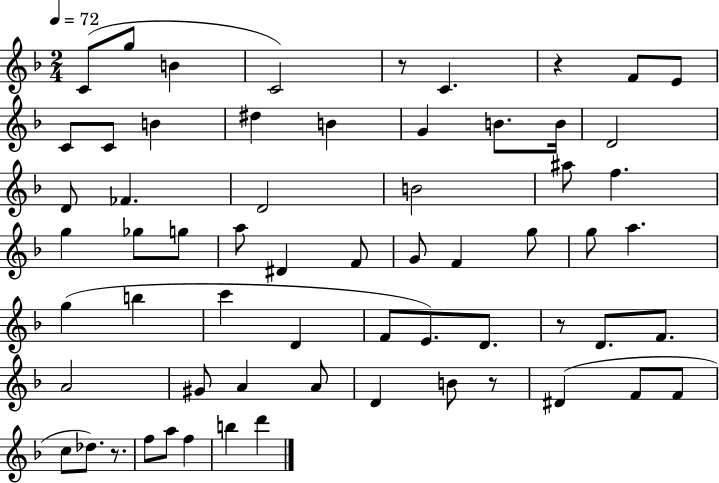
C4/e G5/e B4/q C4/h R/e C4/q. R/q F4/e E4/e C4/e C4/e B4/q D#5/q B4/q G4/q B4/e. B4/s D4/h D4/e Fb4/q. D4/h B4/h A#5/e F5/q. G5/q Gb5/e G5/e A5/e D#4/q F4/e G4/e F4/q G5/e G5/e A5/q. G5/q B5/q C6/q D4/q F4/e E4/e. D4/e. R/e D4/e. F4/e. A4/h G#4/e A4/q A4/e D4/q B4/e R/e D#4/q F4/e F4/e C5/e Db5/e. R/e. F5/e A5/e F5/q B5/q D6/q